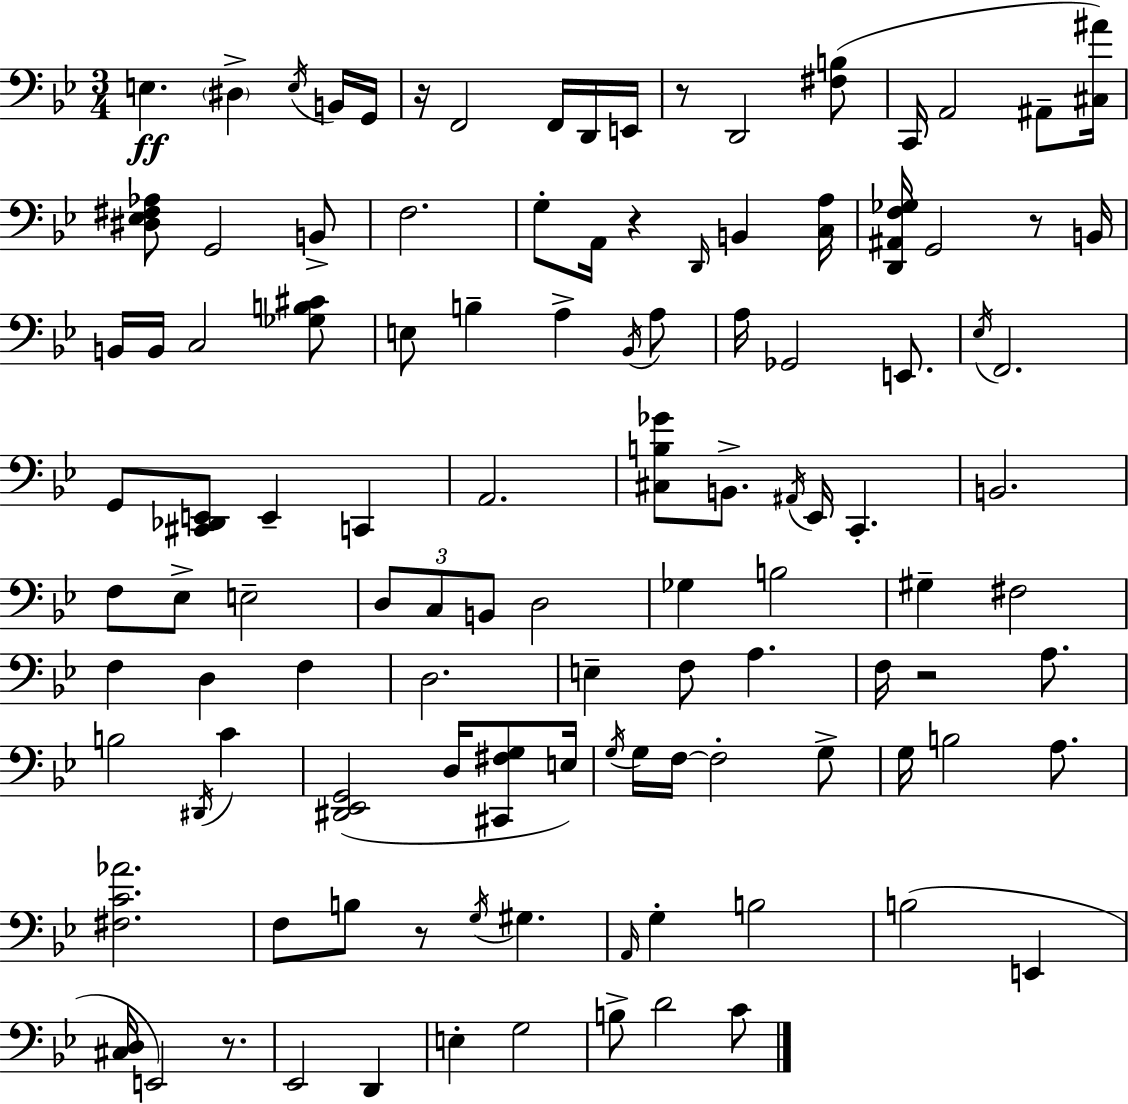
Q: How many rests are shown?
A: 7